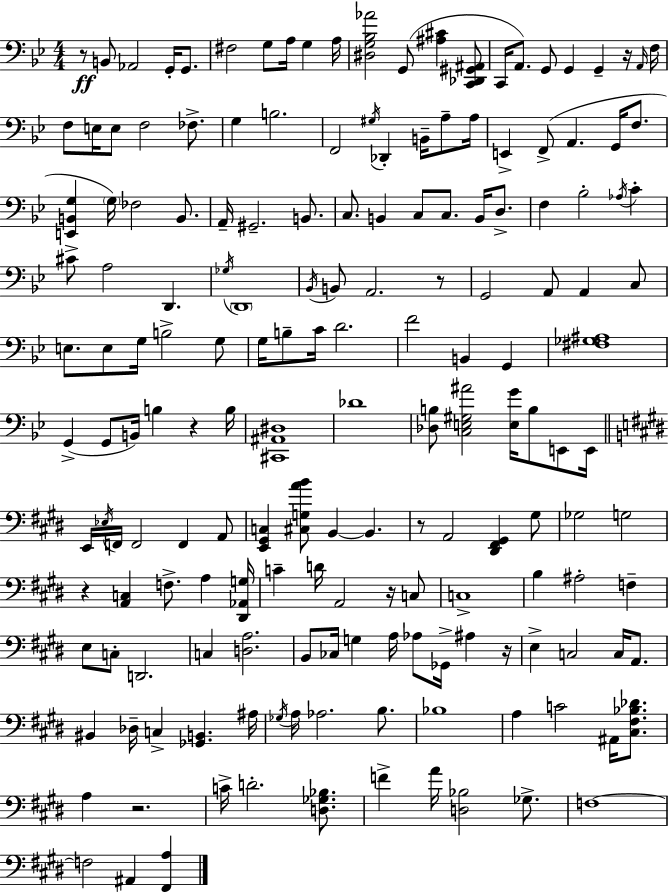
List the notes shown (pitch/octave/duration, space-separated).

R/e B2/e Ab2/h G2/s G2/e. F#3/h G3/e A3/s G3/q A3/s [D#3,G3,Bb3,Ab4]/h G2/e [A#3,C#4]/q [C2,Db2,G#2,A#2]/e C2/s A2/e. G2/e G2/q G2/q R/s {A2/s} F3/s F3/e E3/s E3/e F3/h Fb3/e. G3/q B3/h. F2/h {G#3/s} Db2/q B2/s A3/e A3/s E2/q F2/e A2/q. G2/s F3/e. [E2,B2,G3]/q G3/s Fb3/h B2/e. A2/s G#2/h. B2/e. C3/e. B2/q C3/e C3/e. B2/s D3/e. F3/q Bb3/h {Ab3/s} C4/q C#4/e A3/h D2/q. {Gb3/s} D2/w {Bb2/s} B2/e A2/h. R/e G2/h A2/e A2/q C3/e E3/e. E3/e G3/s B3/h G3/e G3/s B3/e C4/s D4/h. F4/h B2/q G2/q [F#3,Gb3,A#3]/w G2/q G2/e B2/s B3/q R/q B3/s [C#2,A#2,D#3]/w Db4/w [Db3,B3]/e [C3,E3,G#3,A#4]/h [E3,G4]/s B3/e E2/e E2/s E2/s {Eb3/s} F2/s F2/h F2/q A2/e [E2,G#2,C3]/q [C#3,G3,A4,B4]/e B2/q B2/q. R/e A2/h [D#2,F#2,G#2]/q G#3/e Gb3/h G3/h R/q [A2,C3]/q F3/e. A3/q [D#2,Ab2,G3]/s C4/q D4/s A2/h R/s C3/e C3/w B3/q A#3/h F3/q E3/e C3/e D2/h. C3/q [D3,A3]/h. B2/e Cb3/s G3/q A3/s Ab3/e Gb2/s A#3/q R/s E3/q C3/h C3/s A2/e. B#2/q Db3/s C3/q [Gb2,B2]/q. A#3/s {Gb3/s} A3/s Ab3/h. B3/e. Bb3/w A3/q C4/h A#2/s [C#3,F#3,Bb3,Db4]/e. A3/q R/h. C4/s D4/h. [D3,Gb3,Bb3]/e. F4/q A4/s [D3,Bb3]/h Gb3/e. F3/w F3/h A#2/q [F#2,A3]/q